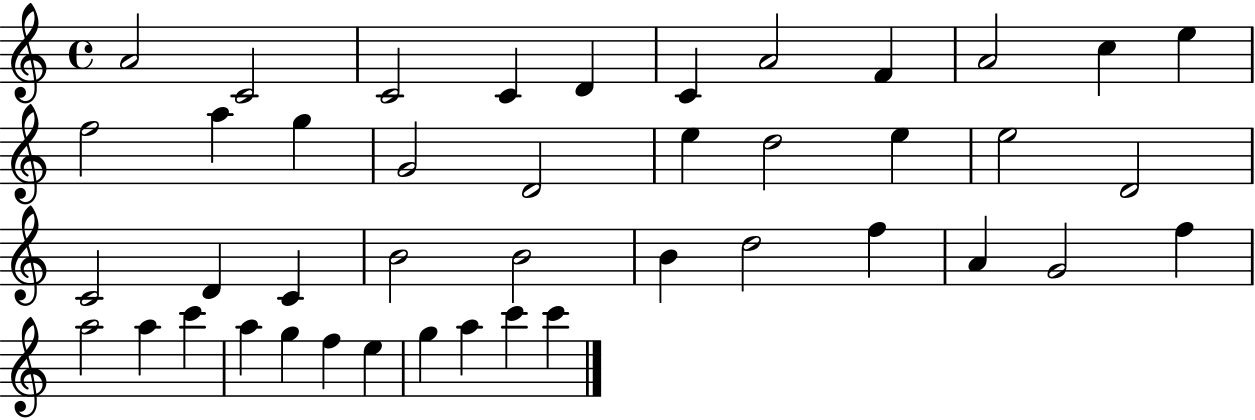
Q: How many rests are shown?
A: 0